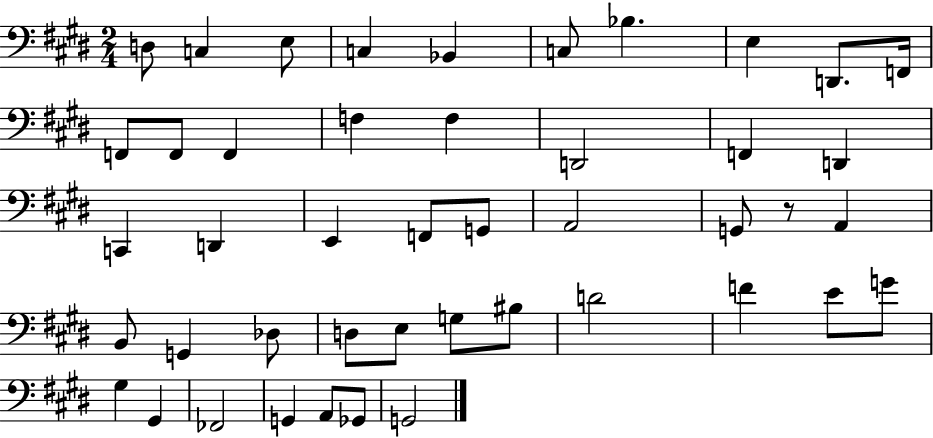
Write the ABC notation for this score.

X:1
T:
M:2/4
L:1/8
K:E clef=bass
=D, =C,2 E, | =C,2 _B,,2 | =C, _B,3 | E,2 =D,,3/2 =F,,/2 |
=F,, =F,, =F,,2 | =F,2 =F,2 | =D,,4 | =F,,2 =D,,2 |
=C,,2 =D,,2 | E,,2 =F,, =G,, | A,,4 | =G,, z A,,2 |
B,, =G,,2 _D, | =D, E, =G, ^B, | =D4 | =F2 E =G |
G,2 G,,2 | _F,,4 | =G,,2 A,, _G,, | =G,,4 |]